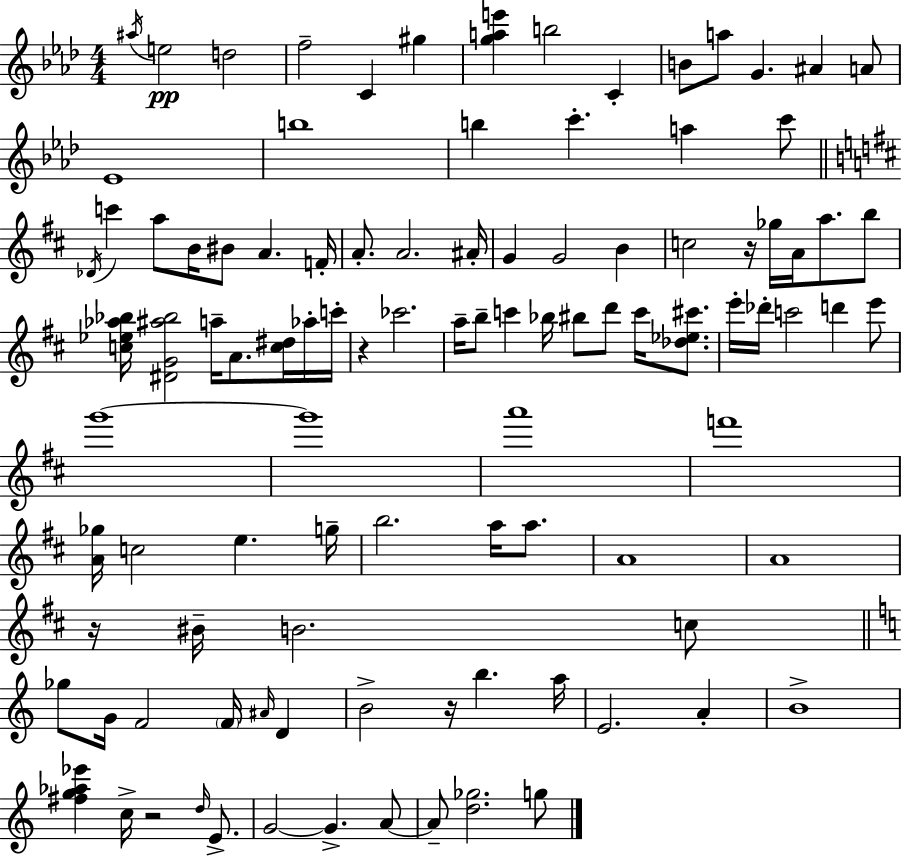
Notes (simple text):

{A#5/s} E5/h D5/h F5/h C4/q G#5/q [G5,A5,E6]/q B5/h C4/q B4/e A5/e G4/q. A#4/q A4/e Eb4/w B5/w B5/q C6/q. A5/q C6/e {Db4/s} C6/q A5/e B4/s B#4/e A4/q. F4/s A4/e. A4/h. A#4/s G4/q G4/h B4/q C5/h R/s Gb5/s A4/s A5/e. B5/e [C5,Eb5,Ab5,Bb5]/s [D#4,G4,A#5,Bb5]/h A5/s A4/e. [C5,D#5]/s Ab5/s C6/s R/q Cb6/h. A5/s B5/e C6/q Bb5/s B#5/e D6/e C6/s [Db5,Eb5,C#6]/e. E6/s Db6/s C6/h D6/q E6/e G6/w G6/w A6/w F6/w [A4,Gb5]/s C5/h E5/q. G5/s B5/h. A5/s A5/e. A4/w A4/w R/s B#4/s B4/h. C5/e Gb5/e G4/s F4/h F4/s {A#4/s} D4/q B4/h R/s B5/q. A5/s E4/h. A4/q B4/w [F#5,G5,Ab5,Eb6]/q C5/s R/h {D5/s} E4/e. G4/h G4/q. A4/e A4/e [D5,Gb5]/h. G5/e